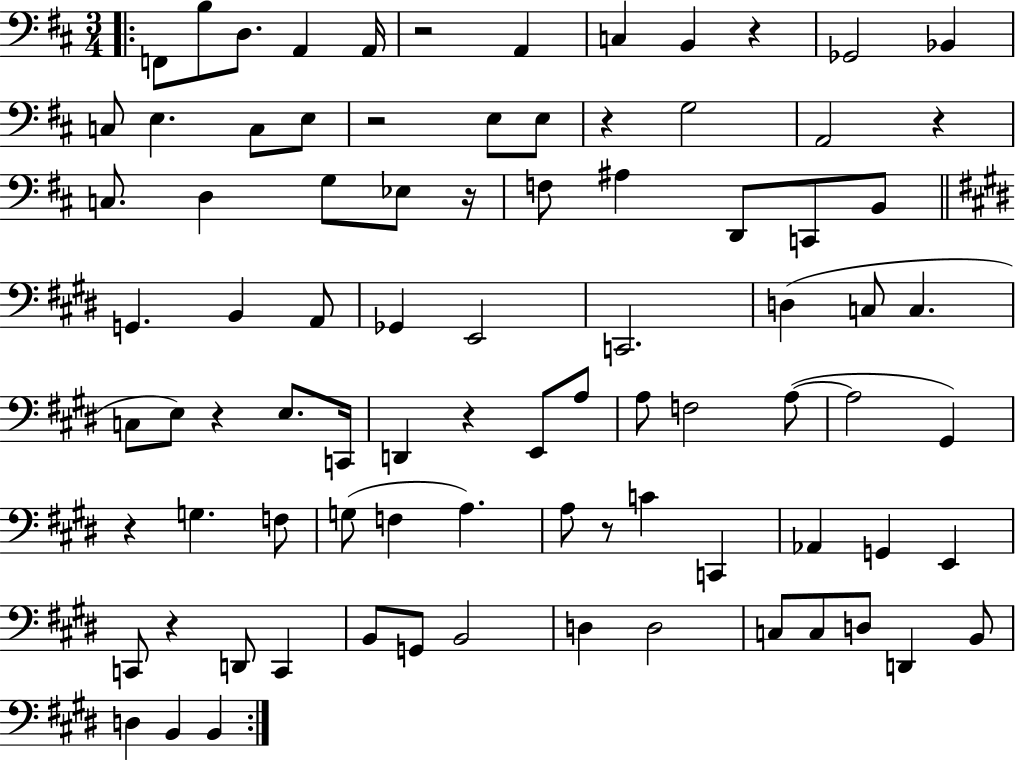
{
  \clef bass
  \numericTimeSignature
  \time 3/4
  \key d \major
  \repeat volta 2 { \bar ".|:" f,8 b8 d8. a,4 a,16 | r2 a,4 | c4 b,4 r4 | ges,2 bes,4 | \break c8 e4. c8 e8 | r2 e8 e8 | r4 g2 | a,2 r4 | \break c8. d4 g8 ees8 r16 | f8 ais4 d,8 c,8 b,8 | \bar "||" \break \key e \major g,4. b,4 a,8 | ges,4 e,2 | c,2. | d4( c8 c4. | \break c8 e8) r4 e8. c,16 | d,4 r4 e,8 a8 | a8 f2 a8~( | a2 gis,4) | \break r4 g4. f8 | g8( f4 a4.) | a8 r8 c'4 c,4 | aes,4 g,4 e,4 | \break c,8 r4 d,8 c,4 | b,8 g,8 b,2 | d4 d2 | c8 c8 d8 d,4 b,8 | \break d4 b,4 b,4 | }
}